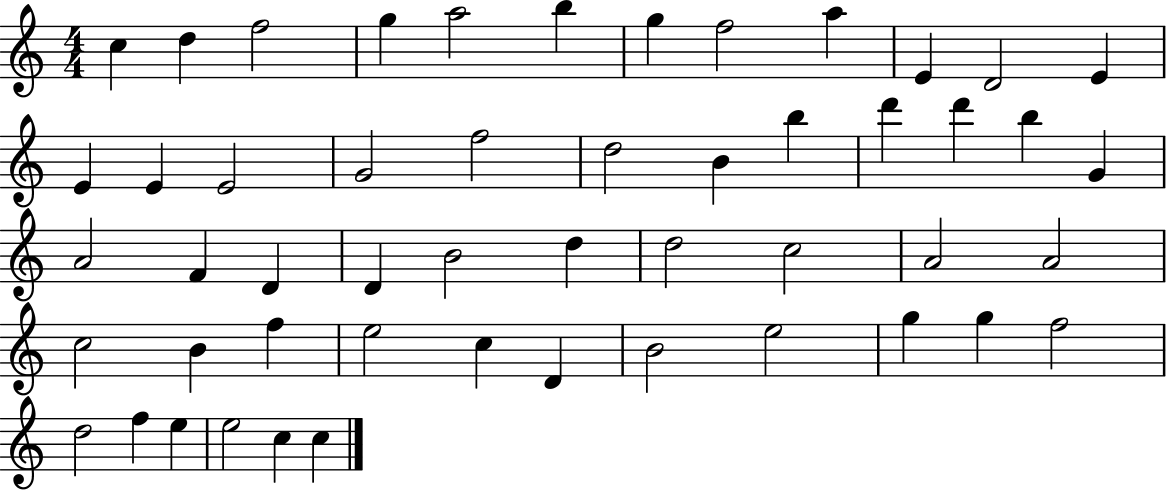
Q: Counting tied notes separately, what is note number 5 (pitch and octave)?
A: A5